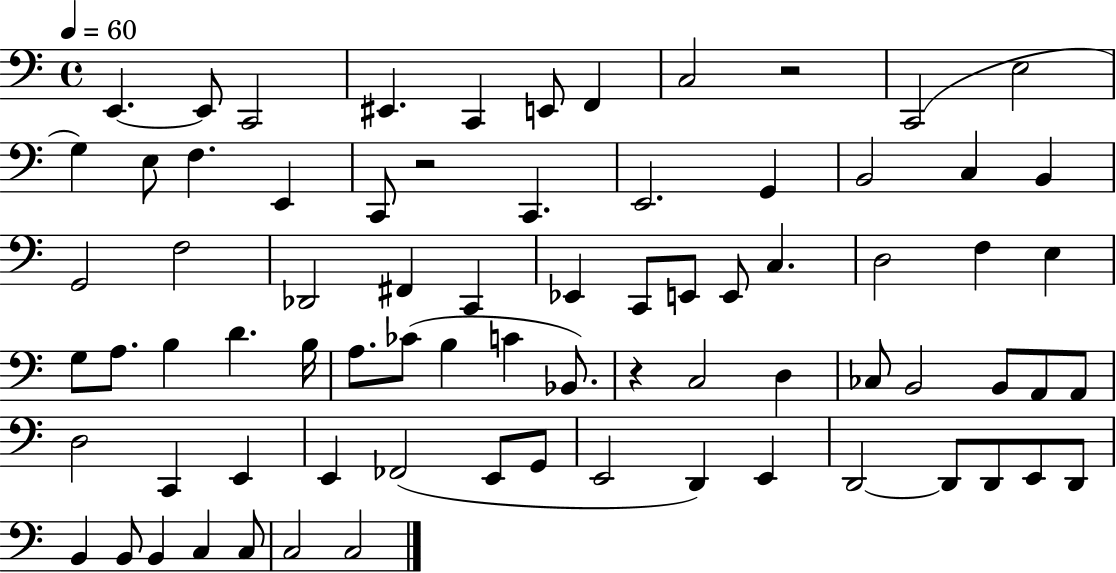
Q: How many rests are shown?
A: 3